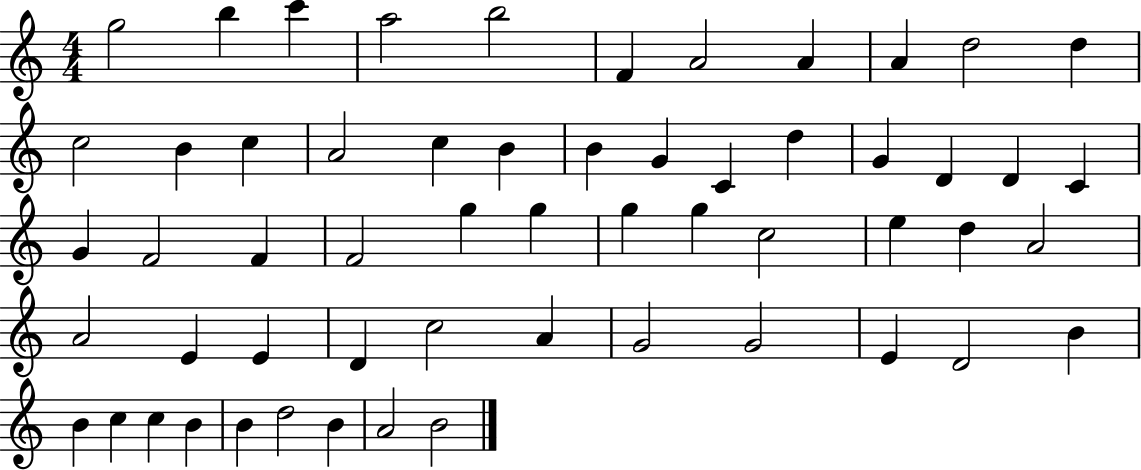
G5/h B5/q C6/q A5/h B5/h F4/q A4/h A4/q A4/q D5/h D5/q C5/h B4/q C5/q A4/h C5/q B4/q B4/q G4/q C4/q D5/q G4/q D4/q D4/q C4/q G4/q F4/h F4/q F4/h G5/q G5/q G5/q G5/q C5/h E5/q D5/q A4/h A4/h E4/q E4/q D4/q C5/h A4/q G4/h G4/h E4/q D4/h B4/q B4/q C5/q C5/q B4/q B4/q D5/h B4/q A4/h B4/h